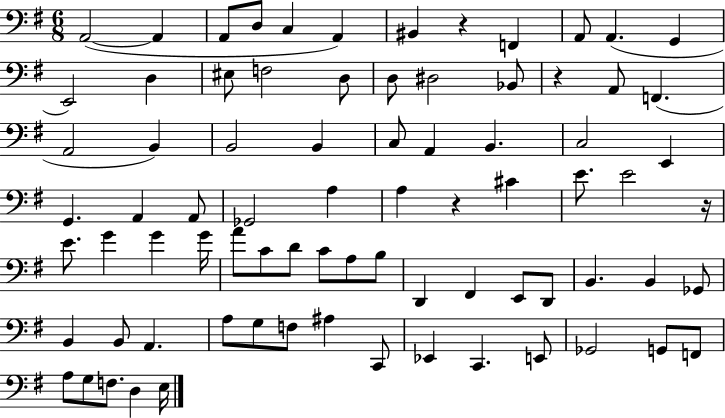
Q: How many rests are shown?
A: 4